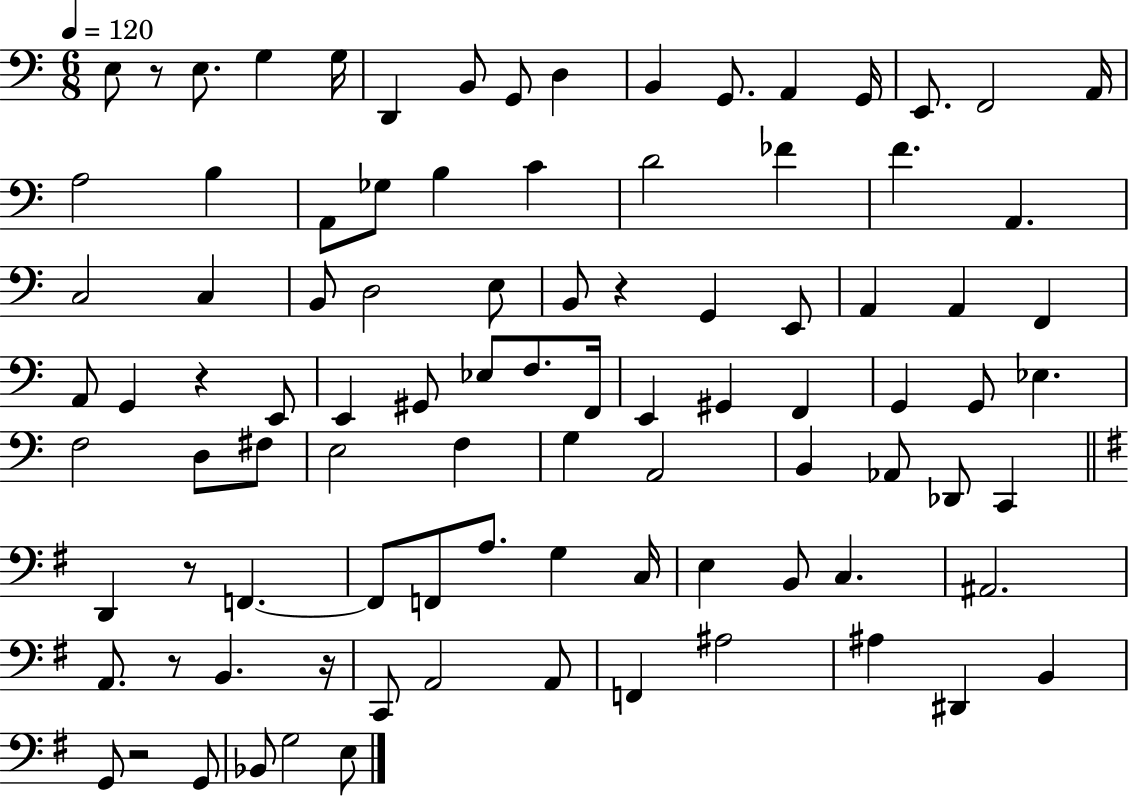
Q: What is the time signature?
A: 6/8